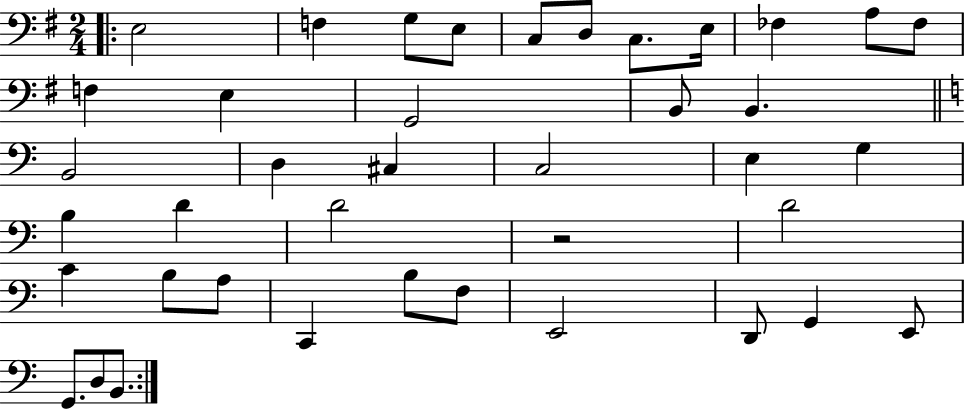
E3/h F3/q G3/e E3/e C3/e D3/e C3/e. E3/s Fb3/q A3/e Fb3/e F3/q E3/q G2/h B2/e B2/q. B2/h D3/q C#3/q C3/h E3/q G3/q B3/q D4/q D4/h R/h D4/h C4/q B3/e A3/e C2/q B3/e F3/e E2/h D2/e G2/q E2/e G2/e. D3/e B2/e.